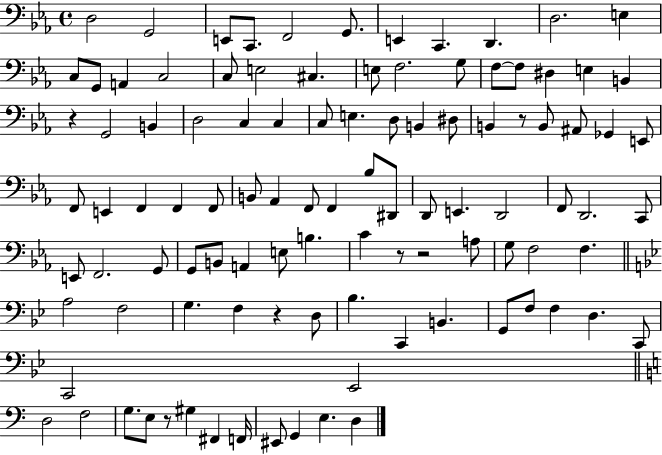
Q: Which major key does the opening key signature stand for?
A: Eb major